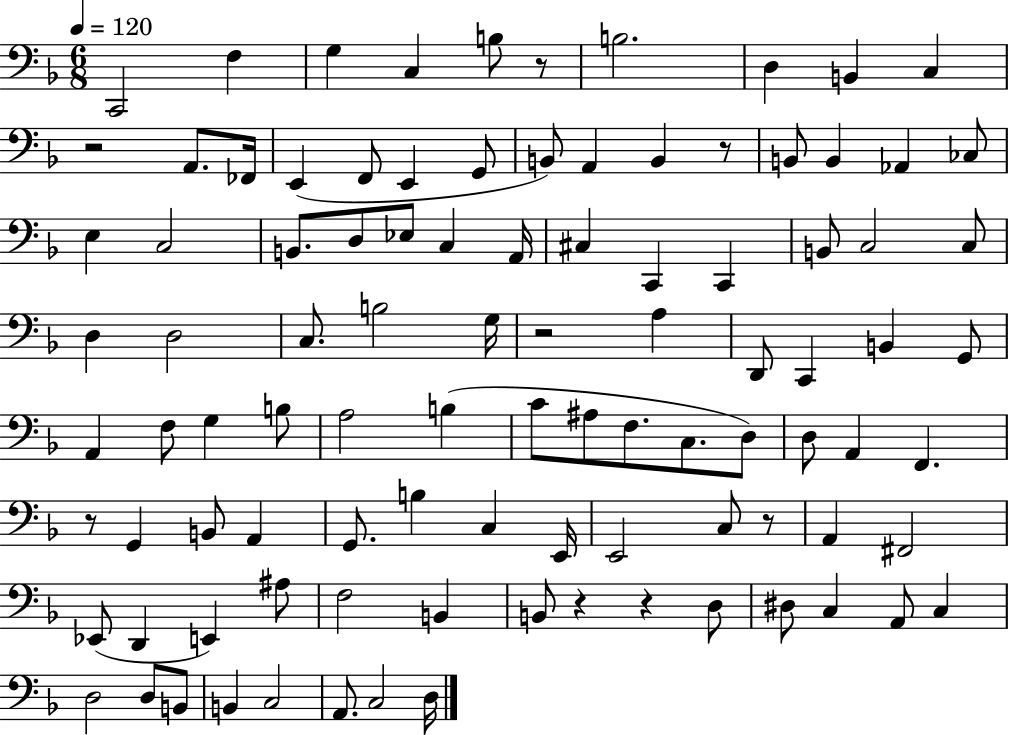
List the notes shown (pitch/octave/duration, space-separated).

C2/h F3/q G3/q C3/q B3/e R/e B3/h. D3/q B2/q C3/q R/h A2/e. Fb2/s E2/q F2/e E2/q G2/e B2/e A2/q B2/q R/e B2/e B2/q Ab2/q Cb3/e E3/q C3/h B2/e. D3/e Eb3/e C3/q A2/s C#3/q C2/q C2/q B2/e C3/h C3/e D3/q D3/h C3/e. B3/h G3/s R/h A3/q D2/e C2/q B2/q G2/e A2/q F3/e G3/q B3/e A3/h B3/q C4/e A#3/e F3/e. C3/e. D3/e D3/e A2/q F2/q. R/e G2/q B2/e A2/q G2/e. B3/q C3/q E2/s E2/h C3/e R/e A2/q F#2/h Eb2/e D2/q E2/q A#3/e F3/h B2/q B2/e R/q R/q D3/e D#3/e C3/q A2/e C3/q D3/h D3/e B2/e B2/q C3/h A2/e. C3/h D3/s